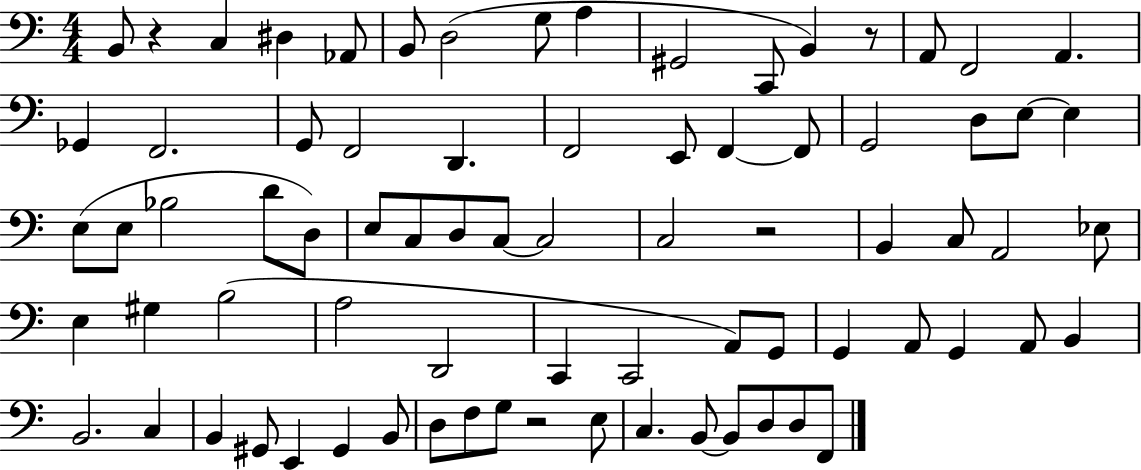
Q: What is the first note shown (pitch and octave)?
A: B2